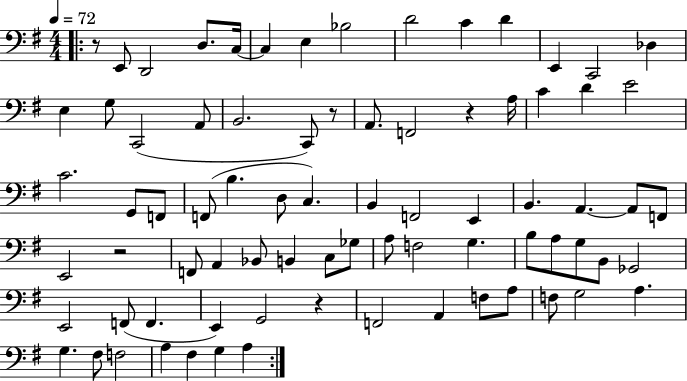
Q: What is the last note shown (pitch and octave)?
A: A3